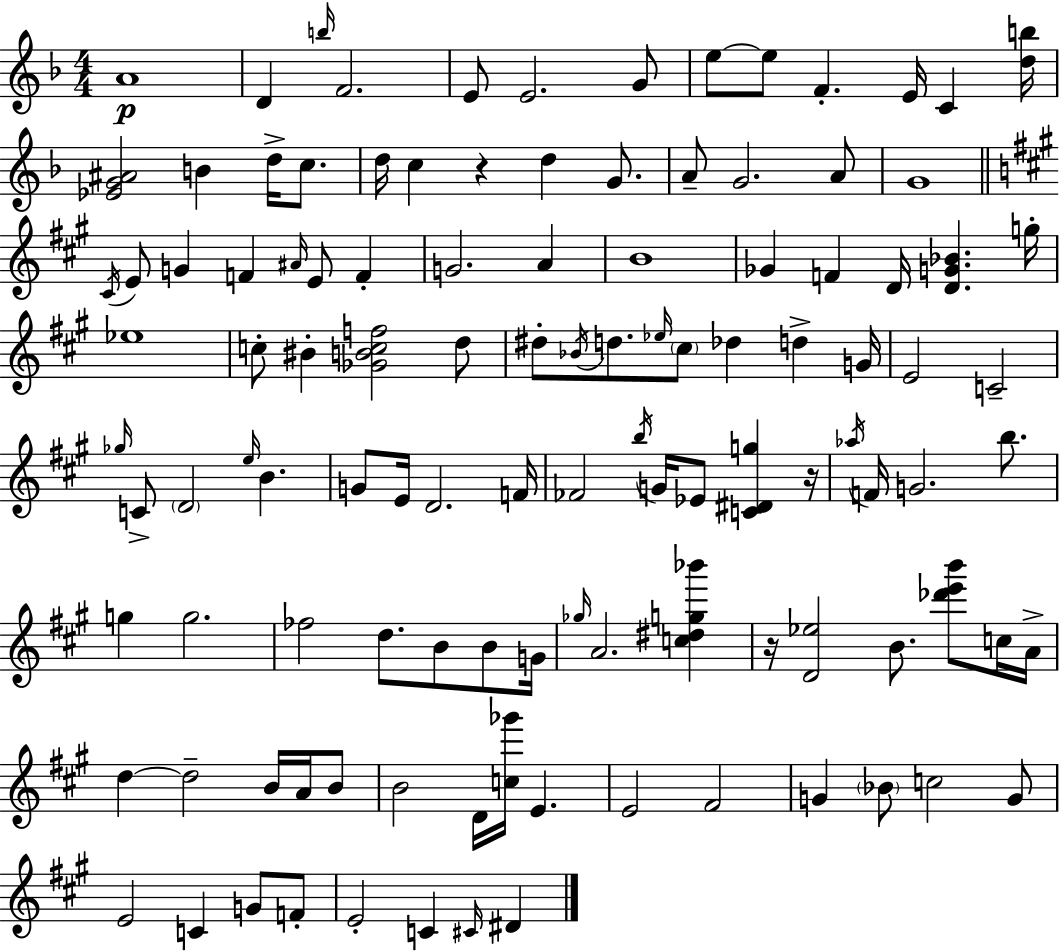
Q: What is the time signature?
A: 4/4